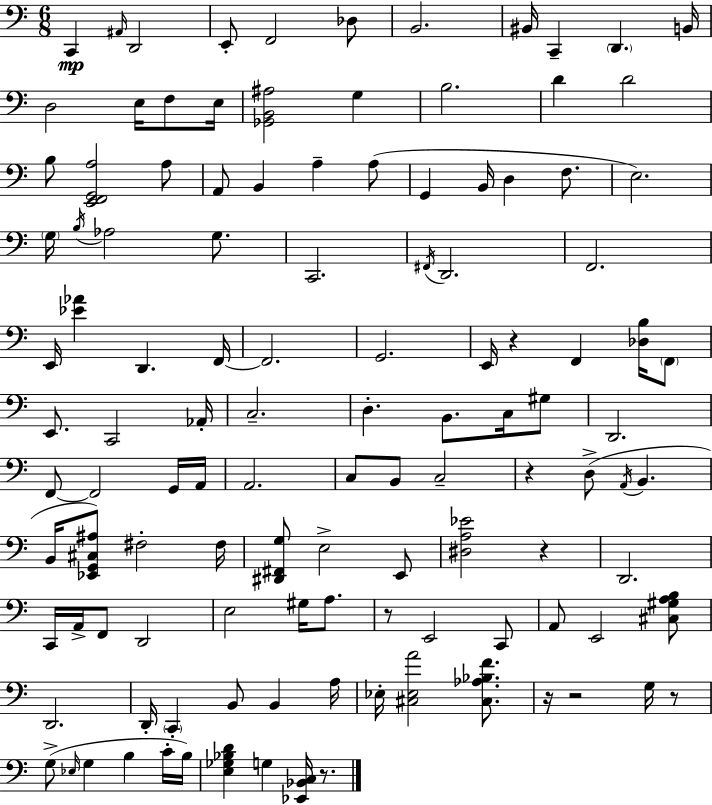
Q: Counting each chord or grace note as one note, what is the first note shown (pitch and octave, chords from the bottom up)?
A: C2